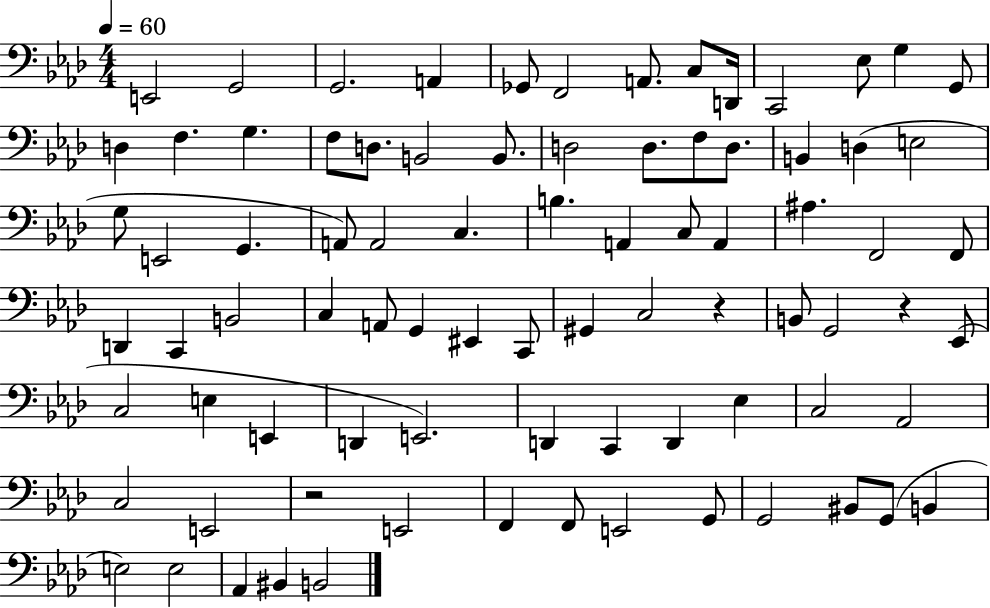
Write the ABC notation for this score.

X:1
T:
M:4/4
L:1/8
Q:1/4=60
K:Ab clef=bass
=E,,4 G,,4 | G,,6 =A,,2 | _G,, F,,4 =A,,3/2 C, =D,,/2 | C,,4 E, G,2 G,, |
=D,2 F,3 G,3 | F, =D,3/2 =B,,4 =B,,3/2 | =D,4 =D,3/2 F, =D,3/2 | =B,,2 (=D,2 =E,4 |
G, =E,,4 G,,3 | =A,,) =A,,4 C,3 | =B,3 =A,,2 C, =A,,2 | ^A,3 F,,4 F,, |
=D,,2 C,,2 =B,,4 | C,2 =A,, G,,2 ^E,,2 C,, | ^G,,2 C,4 z2 | =B,, G,,4 z2 (E,, |
C,4 =E,2 =E,,2 | =D,,2 =E,,6) | =D,,2 C,,2 =D,,2 E,2 | C,4 A,,4 |
C,4 =E,,4 | z4 =E,,4 | F,,2 F,, =E,,4 G,, | G,,4 ^B,, (G,, =B,,2 |
=E,4) =E,4 | A,,2 ^B,,2 =B,,4 |]